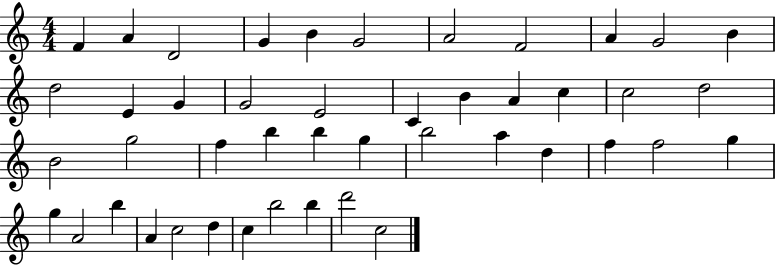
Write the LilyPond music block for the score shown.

{
  \clef treble
  \numericTimeSignature
  \time 4/4
  \key c \major
  f'4 a'4 d'2 | g'4 b'4 g'2 | a'2 f'2 | a'4 g'2 b'4 | \break d''2 e'4 g'4 | g'2 e'2 | c'4 b'4 a'4 c''4 | c''2 d''2 | \break b'2 g''2 | f''4 b''4 b''4 g''4 | b''2 a''4 d''4 | f''4 f''2 g''4 | \break g''4 a'2 b''4 | a'4 c''2 d''4 | c''4 b''2 b''4 | d'''2 c''2 | \break \bar "|."
}